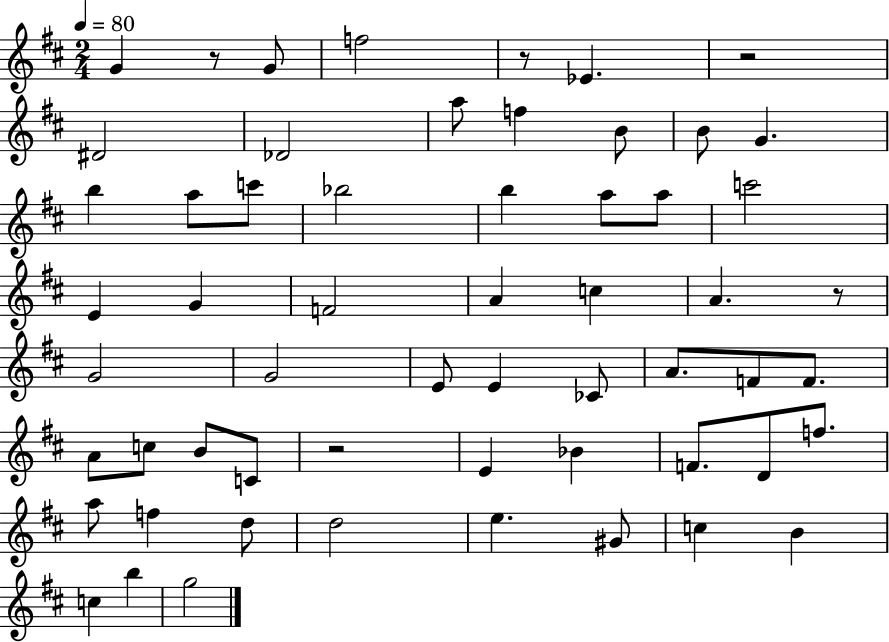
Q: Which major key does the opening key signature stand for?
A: D major